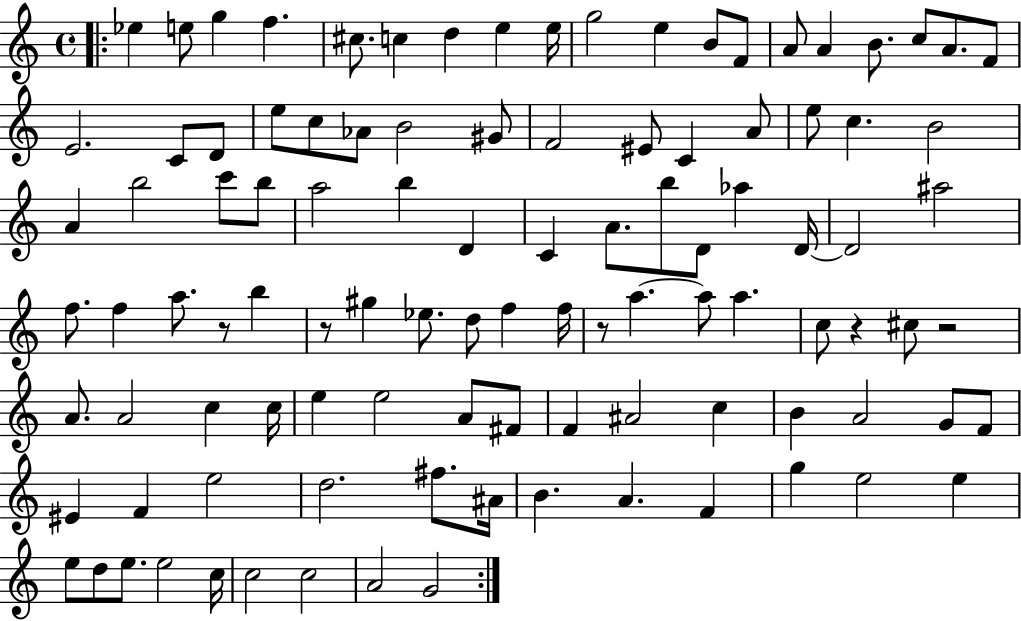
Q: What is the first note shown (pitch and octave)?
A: Eb5